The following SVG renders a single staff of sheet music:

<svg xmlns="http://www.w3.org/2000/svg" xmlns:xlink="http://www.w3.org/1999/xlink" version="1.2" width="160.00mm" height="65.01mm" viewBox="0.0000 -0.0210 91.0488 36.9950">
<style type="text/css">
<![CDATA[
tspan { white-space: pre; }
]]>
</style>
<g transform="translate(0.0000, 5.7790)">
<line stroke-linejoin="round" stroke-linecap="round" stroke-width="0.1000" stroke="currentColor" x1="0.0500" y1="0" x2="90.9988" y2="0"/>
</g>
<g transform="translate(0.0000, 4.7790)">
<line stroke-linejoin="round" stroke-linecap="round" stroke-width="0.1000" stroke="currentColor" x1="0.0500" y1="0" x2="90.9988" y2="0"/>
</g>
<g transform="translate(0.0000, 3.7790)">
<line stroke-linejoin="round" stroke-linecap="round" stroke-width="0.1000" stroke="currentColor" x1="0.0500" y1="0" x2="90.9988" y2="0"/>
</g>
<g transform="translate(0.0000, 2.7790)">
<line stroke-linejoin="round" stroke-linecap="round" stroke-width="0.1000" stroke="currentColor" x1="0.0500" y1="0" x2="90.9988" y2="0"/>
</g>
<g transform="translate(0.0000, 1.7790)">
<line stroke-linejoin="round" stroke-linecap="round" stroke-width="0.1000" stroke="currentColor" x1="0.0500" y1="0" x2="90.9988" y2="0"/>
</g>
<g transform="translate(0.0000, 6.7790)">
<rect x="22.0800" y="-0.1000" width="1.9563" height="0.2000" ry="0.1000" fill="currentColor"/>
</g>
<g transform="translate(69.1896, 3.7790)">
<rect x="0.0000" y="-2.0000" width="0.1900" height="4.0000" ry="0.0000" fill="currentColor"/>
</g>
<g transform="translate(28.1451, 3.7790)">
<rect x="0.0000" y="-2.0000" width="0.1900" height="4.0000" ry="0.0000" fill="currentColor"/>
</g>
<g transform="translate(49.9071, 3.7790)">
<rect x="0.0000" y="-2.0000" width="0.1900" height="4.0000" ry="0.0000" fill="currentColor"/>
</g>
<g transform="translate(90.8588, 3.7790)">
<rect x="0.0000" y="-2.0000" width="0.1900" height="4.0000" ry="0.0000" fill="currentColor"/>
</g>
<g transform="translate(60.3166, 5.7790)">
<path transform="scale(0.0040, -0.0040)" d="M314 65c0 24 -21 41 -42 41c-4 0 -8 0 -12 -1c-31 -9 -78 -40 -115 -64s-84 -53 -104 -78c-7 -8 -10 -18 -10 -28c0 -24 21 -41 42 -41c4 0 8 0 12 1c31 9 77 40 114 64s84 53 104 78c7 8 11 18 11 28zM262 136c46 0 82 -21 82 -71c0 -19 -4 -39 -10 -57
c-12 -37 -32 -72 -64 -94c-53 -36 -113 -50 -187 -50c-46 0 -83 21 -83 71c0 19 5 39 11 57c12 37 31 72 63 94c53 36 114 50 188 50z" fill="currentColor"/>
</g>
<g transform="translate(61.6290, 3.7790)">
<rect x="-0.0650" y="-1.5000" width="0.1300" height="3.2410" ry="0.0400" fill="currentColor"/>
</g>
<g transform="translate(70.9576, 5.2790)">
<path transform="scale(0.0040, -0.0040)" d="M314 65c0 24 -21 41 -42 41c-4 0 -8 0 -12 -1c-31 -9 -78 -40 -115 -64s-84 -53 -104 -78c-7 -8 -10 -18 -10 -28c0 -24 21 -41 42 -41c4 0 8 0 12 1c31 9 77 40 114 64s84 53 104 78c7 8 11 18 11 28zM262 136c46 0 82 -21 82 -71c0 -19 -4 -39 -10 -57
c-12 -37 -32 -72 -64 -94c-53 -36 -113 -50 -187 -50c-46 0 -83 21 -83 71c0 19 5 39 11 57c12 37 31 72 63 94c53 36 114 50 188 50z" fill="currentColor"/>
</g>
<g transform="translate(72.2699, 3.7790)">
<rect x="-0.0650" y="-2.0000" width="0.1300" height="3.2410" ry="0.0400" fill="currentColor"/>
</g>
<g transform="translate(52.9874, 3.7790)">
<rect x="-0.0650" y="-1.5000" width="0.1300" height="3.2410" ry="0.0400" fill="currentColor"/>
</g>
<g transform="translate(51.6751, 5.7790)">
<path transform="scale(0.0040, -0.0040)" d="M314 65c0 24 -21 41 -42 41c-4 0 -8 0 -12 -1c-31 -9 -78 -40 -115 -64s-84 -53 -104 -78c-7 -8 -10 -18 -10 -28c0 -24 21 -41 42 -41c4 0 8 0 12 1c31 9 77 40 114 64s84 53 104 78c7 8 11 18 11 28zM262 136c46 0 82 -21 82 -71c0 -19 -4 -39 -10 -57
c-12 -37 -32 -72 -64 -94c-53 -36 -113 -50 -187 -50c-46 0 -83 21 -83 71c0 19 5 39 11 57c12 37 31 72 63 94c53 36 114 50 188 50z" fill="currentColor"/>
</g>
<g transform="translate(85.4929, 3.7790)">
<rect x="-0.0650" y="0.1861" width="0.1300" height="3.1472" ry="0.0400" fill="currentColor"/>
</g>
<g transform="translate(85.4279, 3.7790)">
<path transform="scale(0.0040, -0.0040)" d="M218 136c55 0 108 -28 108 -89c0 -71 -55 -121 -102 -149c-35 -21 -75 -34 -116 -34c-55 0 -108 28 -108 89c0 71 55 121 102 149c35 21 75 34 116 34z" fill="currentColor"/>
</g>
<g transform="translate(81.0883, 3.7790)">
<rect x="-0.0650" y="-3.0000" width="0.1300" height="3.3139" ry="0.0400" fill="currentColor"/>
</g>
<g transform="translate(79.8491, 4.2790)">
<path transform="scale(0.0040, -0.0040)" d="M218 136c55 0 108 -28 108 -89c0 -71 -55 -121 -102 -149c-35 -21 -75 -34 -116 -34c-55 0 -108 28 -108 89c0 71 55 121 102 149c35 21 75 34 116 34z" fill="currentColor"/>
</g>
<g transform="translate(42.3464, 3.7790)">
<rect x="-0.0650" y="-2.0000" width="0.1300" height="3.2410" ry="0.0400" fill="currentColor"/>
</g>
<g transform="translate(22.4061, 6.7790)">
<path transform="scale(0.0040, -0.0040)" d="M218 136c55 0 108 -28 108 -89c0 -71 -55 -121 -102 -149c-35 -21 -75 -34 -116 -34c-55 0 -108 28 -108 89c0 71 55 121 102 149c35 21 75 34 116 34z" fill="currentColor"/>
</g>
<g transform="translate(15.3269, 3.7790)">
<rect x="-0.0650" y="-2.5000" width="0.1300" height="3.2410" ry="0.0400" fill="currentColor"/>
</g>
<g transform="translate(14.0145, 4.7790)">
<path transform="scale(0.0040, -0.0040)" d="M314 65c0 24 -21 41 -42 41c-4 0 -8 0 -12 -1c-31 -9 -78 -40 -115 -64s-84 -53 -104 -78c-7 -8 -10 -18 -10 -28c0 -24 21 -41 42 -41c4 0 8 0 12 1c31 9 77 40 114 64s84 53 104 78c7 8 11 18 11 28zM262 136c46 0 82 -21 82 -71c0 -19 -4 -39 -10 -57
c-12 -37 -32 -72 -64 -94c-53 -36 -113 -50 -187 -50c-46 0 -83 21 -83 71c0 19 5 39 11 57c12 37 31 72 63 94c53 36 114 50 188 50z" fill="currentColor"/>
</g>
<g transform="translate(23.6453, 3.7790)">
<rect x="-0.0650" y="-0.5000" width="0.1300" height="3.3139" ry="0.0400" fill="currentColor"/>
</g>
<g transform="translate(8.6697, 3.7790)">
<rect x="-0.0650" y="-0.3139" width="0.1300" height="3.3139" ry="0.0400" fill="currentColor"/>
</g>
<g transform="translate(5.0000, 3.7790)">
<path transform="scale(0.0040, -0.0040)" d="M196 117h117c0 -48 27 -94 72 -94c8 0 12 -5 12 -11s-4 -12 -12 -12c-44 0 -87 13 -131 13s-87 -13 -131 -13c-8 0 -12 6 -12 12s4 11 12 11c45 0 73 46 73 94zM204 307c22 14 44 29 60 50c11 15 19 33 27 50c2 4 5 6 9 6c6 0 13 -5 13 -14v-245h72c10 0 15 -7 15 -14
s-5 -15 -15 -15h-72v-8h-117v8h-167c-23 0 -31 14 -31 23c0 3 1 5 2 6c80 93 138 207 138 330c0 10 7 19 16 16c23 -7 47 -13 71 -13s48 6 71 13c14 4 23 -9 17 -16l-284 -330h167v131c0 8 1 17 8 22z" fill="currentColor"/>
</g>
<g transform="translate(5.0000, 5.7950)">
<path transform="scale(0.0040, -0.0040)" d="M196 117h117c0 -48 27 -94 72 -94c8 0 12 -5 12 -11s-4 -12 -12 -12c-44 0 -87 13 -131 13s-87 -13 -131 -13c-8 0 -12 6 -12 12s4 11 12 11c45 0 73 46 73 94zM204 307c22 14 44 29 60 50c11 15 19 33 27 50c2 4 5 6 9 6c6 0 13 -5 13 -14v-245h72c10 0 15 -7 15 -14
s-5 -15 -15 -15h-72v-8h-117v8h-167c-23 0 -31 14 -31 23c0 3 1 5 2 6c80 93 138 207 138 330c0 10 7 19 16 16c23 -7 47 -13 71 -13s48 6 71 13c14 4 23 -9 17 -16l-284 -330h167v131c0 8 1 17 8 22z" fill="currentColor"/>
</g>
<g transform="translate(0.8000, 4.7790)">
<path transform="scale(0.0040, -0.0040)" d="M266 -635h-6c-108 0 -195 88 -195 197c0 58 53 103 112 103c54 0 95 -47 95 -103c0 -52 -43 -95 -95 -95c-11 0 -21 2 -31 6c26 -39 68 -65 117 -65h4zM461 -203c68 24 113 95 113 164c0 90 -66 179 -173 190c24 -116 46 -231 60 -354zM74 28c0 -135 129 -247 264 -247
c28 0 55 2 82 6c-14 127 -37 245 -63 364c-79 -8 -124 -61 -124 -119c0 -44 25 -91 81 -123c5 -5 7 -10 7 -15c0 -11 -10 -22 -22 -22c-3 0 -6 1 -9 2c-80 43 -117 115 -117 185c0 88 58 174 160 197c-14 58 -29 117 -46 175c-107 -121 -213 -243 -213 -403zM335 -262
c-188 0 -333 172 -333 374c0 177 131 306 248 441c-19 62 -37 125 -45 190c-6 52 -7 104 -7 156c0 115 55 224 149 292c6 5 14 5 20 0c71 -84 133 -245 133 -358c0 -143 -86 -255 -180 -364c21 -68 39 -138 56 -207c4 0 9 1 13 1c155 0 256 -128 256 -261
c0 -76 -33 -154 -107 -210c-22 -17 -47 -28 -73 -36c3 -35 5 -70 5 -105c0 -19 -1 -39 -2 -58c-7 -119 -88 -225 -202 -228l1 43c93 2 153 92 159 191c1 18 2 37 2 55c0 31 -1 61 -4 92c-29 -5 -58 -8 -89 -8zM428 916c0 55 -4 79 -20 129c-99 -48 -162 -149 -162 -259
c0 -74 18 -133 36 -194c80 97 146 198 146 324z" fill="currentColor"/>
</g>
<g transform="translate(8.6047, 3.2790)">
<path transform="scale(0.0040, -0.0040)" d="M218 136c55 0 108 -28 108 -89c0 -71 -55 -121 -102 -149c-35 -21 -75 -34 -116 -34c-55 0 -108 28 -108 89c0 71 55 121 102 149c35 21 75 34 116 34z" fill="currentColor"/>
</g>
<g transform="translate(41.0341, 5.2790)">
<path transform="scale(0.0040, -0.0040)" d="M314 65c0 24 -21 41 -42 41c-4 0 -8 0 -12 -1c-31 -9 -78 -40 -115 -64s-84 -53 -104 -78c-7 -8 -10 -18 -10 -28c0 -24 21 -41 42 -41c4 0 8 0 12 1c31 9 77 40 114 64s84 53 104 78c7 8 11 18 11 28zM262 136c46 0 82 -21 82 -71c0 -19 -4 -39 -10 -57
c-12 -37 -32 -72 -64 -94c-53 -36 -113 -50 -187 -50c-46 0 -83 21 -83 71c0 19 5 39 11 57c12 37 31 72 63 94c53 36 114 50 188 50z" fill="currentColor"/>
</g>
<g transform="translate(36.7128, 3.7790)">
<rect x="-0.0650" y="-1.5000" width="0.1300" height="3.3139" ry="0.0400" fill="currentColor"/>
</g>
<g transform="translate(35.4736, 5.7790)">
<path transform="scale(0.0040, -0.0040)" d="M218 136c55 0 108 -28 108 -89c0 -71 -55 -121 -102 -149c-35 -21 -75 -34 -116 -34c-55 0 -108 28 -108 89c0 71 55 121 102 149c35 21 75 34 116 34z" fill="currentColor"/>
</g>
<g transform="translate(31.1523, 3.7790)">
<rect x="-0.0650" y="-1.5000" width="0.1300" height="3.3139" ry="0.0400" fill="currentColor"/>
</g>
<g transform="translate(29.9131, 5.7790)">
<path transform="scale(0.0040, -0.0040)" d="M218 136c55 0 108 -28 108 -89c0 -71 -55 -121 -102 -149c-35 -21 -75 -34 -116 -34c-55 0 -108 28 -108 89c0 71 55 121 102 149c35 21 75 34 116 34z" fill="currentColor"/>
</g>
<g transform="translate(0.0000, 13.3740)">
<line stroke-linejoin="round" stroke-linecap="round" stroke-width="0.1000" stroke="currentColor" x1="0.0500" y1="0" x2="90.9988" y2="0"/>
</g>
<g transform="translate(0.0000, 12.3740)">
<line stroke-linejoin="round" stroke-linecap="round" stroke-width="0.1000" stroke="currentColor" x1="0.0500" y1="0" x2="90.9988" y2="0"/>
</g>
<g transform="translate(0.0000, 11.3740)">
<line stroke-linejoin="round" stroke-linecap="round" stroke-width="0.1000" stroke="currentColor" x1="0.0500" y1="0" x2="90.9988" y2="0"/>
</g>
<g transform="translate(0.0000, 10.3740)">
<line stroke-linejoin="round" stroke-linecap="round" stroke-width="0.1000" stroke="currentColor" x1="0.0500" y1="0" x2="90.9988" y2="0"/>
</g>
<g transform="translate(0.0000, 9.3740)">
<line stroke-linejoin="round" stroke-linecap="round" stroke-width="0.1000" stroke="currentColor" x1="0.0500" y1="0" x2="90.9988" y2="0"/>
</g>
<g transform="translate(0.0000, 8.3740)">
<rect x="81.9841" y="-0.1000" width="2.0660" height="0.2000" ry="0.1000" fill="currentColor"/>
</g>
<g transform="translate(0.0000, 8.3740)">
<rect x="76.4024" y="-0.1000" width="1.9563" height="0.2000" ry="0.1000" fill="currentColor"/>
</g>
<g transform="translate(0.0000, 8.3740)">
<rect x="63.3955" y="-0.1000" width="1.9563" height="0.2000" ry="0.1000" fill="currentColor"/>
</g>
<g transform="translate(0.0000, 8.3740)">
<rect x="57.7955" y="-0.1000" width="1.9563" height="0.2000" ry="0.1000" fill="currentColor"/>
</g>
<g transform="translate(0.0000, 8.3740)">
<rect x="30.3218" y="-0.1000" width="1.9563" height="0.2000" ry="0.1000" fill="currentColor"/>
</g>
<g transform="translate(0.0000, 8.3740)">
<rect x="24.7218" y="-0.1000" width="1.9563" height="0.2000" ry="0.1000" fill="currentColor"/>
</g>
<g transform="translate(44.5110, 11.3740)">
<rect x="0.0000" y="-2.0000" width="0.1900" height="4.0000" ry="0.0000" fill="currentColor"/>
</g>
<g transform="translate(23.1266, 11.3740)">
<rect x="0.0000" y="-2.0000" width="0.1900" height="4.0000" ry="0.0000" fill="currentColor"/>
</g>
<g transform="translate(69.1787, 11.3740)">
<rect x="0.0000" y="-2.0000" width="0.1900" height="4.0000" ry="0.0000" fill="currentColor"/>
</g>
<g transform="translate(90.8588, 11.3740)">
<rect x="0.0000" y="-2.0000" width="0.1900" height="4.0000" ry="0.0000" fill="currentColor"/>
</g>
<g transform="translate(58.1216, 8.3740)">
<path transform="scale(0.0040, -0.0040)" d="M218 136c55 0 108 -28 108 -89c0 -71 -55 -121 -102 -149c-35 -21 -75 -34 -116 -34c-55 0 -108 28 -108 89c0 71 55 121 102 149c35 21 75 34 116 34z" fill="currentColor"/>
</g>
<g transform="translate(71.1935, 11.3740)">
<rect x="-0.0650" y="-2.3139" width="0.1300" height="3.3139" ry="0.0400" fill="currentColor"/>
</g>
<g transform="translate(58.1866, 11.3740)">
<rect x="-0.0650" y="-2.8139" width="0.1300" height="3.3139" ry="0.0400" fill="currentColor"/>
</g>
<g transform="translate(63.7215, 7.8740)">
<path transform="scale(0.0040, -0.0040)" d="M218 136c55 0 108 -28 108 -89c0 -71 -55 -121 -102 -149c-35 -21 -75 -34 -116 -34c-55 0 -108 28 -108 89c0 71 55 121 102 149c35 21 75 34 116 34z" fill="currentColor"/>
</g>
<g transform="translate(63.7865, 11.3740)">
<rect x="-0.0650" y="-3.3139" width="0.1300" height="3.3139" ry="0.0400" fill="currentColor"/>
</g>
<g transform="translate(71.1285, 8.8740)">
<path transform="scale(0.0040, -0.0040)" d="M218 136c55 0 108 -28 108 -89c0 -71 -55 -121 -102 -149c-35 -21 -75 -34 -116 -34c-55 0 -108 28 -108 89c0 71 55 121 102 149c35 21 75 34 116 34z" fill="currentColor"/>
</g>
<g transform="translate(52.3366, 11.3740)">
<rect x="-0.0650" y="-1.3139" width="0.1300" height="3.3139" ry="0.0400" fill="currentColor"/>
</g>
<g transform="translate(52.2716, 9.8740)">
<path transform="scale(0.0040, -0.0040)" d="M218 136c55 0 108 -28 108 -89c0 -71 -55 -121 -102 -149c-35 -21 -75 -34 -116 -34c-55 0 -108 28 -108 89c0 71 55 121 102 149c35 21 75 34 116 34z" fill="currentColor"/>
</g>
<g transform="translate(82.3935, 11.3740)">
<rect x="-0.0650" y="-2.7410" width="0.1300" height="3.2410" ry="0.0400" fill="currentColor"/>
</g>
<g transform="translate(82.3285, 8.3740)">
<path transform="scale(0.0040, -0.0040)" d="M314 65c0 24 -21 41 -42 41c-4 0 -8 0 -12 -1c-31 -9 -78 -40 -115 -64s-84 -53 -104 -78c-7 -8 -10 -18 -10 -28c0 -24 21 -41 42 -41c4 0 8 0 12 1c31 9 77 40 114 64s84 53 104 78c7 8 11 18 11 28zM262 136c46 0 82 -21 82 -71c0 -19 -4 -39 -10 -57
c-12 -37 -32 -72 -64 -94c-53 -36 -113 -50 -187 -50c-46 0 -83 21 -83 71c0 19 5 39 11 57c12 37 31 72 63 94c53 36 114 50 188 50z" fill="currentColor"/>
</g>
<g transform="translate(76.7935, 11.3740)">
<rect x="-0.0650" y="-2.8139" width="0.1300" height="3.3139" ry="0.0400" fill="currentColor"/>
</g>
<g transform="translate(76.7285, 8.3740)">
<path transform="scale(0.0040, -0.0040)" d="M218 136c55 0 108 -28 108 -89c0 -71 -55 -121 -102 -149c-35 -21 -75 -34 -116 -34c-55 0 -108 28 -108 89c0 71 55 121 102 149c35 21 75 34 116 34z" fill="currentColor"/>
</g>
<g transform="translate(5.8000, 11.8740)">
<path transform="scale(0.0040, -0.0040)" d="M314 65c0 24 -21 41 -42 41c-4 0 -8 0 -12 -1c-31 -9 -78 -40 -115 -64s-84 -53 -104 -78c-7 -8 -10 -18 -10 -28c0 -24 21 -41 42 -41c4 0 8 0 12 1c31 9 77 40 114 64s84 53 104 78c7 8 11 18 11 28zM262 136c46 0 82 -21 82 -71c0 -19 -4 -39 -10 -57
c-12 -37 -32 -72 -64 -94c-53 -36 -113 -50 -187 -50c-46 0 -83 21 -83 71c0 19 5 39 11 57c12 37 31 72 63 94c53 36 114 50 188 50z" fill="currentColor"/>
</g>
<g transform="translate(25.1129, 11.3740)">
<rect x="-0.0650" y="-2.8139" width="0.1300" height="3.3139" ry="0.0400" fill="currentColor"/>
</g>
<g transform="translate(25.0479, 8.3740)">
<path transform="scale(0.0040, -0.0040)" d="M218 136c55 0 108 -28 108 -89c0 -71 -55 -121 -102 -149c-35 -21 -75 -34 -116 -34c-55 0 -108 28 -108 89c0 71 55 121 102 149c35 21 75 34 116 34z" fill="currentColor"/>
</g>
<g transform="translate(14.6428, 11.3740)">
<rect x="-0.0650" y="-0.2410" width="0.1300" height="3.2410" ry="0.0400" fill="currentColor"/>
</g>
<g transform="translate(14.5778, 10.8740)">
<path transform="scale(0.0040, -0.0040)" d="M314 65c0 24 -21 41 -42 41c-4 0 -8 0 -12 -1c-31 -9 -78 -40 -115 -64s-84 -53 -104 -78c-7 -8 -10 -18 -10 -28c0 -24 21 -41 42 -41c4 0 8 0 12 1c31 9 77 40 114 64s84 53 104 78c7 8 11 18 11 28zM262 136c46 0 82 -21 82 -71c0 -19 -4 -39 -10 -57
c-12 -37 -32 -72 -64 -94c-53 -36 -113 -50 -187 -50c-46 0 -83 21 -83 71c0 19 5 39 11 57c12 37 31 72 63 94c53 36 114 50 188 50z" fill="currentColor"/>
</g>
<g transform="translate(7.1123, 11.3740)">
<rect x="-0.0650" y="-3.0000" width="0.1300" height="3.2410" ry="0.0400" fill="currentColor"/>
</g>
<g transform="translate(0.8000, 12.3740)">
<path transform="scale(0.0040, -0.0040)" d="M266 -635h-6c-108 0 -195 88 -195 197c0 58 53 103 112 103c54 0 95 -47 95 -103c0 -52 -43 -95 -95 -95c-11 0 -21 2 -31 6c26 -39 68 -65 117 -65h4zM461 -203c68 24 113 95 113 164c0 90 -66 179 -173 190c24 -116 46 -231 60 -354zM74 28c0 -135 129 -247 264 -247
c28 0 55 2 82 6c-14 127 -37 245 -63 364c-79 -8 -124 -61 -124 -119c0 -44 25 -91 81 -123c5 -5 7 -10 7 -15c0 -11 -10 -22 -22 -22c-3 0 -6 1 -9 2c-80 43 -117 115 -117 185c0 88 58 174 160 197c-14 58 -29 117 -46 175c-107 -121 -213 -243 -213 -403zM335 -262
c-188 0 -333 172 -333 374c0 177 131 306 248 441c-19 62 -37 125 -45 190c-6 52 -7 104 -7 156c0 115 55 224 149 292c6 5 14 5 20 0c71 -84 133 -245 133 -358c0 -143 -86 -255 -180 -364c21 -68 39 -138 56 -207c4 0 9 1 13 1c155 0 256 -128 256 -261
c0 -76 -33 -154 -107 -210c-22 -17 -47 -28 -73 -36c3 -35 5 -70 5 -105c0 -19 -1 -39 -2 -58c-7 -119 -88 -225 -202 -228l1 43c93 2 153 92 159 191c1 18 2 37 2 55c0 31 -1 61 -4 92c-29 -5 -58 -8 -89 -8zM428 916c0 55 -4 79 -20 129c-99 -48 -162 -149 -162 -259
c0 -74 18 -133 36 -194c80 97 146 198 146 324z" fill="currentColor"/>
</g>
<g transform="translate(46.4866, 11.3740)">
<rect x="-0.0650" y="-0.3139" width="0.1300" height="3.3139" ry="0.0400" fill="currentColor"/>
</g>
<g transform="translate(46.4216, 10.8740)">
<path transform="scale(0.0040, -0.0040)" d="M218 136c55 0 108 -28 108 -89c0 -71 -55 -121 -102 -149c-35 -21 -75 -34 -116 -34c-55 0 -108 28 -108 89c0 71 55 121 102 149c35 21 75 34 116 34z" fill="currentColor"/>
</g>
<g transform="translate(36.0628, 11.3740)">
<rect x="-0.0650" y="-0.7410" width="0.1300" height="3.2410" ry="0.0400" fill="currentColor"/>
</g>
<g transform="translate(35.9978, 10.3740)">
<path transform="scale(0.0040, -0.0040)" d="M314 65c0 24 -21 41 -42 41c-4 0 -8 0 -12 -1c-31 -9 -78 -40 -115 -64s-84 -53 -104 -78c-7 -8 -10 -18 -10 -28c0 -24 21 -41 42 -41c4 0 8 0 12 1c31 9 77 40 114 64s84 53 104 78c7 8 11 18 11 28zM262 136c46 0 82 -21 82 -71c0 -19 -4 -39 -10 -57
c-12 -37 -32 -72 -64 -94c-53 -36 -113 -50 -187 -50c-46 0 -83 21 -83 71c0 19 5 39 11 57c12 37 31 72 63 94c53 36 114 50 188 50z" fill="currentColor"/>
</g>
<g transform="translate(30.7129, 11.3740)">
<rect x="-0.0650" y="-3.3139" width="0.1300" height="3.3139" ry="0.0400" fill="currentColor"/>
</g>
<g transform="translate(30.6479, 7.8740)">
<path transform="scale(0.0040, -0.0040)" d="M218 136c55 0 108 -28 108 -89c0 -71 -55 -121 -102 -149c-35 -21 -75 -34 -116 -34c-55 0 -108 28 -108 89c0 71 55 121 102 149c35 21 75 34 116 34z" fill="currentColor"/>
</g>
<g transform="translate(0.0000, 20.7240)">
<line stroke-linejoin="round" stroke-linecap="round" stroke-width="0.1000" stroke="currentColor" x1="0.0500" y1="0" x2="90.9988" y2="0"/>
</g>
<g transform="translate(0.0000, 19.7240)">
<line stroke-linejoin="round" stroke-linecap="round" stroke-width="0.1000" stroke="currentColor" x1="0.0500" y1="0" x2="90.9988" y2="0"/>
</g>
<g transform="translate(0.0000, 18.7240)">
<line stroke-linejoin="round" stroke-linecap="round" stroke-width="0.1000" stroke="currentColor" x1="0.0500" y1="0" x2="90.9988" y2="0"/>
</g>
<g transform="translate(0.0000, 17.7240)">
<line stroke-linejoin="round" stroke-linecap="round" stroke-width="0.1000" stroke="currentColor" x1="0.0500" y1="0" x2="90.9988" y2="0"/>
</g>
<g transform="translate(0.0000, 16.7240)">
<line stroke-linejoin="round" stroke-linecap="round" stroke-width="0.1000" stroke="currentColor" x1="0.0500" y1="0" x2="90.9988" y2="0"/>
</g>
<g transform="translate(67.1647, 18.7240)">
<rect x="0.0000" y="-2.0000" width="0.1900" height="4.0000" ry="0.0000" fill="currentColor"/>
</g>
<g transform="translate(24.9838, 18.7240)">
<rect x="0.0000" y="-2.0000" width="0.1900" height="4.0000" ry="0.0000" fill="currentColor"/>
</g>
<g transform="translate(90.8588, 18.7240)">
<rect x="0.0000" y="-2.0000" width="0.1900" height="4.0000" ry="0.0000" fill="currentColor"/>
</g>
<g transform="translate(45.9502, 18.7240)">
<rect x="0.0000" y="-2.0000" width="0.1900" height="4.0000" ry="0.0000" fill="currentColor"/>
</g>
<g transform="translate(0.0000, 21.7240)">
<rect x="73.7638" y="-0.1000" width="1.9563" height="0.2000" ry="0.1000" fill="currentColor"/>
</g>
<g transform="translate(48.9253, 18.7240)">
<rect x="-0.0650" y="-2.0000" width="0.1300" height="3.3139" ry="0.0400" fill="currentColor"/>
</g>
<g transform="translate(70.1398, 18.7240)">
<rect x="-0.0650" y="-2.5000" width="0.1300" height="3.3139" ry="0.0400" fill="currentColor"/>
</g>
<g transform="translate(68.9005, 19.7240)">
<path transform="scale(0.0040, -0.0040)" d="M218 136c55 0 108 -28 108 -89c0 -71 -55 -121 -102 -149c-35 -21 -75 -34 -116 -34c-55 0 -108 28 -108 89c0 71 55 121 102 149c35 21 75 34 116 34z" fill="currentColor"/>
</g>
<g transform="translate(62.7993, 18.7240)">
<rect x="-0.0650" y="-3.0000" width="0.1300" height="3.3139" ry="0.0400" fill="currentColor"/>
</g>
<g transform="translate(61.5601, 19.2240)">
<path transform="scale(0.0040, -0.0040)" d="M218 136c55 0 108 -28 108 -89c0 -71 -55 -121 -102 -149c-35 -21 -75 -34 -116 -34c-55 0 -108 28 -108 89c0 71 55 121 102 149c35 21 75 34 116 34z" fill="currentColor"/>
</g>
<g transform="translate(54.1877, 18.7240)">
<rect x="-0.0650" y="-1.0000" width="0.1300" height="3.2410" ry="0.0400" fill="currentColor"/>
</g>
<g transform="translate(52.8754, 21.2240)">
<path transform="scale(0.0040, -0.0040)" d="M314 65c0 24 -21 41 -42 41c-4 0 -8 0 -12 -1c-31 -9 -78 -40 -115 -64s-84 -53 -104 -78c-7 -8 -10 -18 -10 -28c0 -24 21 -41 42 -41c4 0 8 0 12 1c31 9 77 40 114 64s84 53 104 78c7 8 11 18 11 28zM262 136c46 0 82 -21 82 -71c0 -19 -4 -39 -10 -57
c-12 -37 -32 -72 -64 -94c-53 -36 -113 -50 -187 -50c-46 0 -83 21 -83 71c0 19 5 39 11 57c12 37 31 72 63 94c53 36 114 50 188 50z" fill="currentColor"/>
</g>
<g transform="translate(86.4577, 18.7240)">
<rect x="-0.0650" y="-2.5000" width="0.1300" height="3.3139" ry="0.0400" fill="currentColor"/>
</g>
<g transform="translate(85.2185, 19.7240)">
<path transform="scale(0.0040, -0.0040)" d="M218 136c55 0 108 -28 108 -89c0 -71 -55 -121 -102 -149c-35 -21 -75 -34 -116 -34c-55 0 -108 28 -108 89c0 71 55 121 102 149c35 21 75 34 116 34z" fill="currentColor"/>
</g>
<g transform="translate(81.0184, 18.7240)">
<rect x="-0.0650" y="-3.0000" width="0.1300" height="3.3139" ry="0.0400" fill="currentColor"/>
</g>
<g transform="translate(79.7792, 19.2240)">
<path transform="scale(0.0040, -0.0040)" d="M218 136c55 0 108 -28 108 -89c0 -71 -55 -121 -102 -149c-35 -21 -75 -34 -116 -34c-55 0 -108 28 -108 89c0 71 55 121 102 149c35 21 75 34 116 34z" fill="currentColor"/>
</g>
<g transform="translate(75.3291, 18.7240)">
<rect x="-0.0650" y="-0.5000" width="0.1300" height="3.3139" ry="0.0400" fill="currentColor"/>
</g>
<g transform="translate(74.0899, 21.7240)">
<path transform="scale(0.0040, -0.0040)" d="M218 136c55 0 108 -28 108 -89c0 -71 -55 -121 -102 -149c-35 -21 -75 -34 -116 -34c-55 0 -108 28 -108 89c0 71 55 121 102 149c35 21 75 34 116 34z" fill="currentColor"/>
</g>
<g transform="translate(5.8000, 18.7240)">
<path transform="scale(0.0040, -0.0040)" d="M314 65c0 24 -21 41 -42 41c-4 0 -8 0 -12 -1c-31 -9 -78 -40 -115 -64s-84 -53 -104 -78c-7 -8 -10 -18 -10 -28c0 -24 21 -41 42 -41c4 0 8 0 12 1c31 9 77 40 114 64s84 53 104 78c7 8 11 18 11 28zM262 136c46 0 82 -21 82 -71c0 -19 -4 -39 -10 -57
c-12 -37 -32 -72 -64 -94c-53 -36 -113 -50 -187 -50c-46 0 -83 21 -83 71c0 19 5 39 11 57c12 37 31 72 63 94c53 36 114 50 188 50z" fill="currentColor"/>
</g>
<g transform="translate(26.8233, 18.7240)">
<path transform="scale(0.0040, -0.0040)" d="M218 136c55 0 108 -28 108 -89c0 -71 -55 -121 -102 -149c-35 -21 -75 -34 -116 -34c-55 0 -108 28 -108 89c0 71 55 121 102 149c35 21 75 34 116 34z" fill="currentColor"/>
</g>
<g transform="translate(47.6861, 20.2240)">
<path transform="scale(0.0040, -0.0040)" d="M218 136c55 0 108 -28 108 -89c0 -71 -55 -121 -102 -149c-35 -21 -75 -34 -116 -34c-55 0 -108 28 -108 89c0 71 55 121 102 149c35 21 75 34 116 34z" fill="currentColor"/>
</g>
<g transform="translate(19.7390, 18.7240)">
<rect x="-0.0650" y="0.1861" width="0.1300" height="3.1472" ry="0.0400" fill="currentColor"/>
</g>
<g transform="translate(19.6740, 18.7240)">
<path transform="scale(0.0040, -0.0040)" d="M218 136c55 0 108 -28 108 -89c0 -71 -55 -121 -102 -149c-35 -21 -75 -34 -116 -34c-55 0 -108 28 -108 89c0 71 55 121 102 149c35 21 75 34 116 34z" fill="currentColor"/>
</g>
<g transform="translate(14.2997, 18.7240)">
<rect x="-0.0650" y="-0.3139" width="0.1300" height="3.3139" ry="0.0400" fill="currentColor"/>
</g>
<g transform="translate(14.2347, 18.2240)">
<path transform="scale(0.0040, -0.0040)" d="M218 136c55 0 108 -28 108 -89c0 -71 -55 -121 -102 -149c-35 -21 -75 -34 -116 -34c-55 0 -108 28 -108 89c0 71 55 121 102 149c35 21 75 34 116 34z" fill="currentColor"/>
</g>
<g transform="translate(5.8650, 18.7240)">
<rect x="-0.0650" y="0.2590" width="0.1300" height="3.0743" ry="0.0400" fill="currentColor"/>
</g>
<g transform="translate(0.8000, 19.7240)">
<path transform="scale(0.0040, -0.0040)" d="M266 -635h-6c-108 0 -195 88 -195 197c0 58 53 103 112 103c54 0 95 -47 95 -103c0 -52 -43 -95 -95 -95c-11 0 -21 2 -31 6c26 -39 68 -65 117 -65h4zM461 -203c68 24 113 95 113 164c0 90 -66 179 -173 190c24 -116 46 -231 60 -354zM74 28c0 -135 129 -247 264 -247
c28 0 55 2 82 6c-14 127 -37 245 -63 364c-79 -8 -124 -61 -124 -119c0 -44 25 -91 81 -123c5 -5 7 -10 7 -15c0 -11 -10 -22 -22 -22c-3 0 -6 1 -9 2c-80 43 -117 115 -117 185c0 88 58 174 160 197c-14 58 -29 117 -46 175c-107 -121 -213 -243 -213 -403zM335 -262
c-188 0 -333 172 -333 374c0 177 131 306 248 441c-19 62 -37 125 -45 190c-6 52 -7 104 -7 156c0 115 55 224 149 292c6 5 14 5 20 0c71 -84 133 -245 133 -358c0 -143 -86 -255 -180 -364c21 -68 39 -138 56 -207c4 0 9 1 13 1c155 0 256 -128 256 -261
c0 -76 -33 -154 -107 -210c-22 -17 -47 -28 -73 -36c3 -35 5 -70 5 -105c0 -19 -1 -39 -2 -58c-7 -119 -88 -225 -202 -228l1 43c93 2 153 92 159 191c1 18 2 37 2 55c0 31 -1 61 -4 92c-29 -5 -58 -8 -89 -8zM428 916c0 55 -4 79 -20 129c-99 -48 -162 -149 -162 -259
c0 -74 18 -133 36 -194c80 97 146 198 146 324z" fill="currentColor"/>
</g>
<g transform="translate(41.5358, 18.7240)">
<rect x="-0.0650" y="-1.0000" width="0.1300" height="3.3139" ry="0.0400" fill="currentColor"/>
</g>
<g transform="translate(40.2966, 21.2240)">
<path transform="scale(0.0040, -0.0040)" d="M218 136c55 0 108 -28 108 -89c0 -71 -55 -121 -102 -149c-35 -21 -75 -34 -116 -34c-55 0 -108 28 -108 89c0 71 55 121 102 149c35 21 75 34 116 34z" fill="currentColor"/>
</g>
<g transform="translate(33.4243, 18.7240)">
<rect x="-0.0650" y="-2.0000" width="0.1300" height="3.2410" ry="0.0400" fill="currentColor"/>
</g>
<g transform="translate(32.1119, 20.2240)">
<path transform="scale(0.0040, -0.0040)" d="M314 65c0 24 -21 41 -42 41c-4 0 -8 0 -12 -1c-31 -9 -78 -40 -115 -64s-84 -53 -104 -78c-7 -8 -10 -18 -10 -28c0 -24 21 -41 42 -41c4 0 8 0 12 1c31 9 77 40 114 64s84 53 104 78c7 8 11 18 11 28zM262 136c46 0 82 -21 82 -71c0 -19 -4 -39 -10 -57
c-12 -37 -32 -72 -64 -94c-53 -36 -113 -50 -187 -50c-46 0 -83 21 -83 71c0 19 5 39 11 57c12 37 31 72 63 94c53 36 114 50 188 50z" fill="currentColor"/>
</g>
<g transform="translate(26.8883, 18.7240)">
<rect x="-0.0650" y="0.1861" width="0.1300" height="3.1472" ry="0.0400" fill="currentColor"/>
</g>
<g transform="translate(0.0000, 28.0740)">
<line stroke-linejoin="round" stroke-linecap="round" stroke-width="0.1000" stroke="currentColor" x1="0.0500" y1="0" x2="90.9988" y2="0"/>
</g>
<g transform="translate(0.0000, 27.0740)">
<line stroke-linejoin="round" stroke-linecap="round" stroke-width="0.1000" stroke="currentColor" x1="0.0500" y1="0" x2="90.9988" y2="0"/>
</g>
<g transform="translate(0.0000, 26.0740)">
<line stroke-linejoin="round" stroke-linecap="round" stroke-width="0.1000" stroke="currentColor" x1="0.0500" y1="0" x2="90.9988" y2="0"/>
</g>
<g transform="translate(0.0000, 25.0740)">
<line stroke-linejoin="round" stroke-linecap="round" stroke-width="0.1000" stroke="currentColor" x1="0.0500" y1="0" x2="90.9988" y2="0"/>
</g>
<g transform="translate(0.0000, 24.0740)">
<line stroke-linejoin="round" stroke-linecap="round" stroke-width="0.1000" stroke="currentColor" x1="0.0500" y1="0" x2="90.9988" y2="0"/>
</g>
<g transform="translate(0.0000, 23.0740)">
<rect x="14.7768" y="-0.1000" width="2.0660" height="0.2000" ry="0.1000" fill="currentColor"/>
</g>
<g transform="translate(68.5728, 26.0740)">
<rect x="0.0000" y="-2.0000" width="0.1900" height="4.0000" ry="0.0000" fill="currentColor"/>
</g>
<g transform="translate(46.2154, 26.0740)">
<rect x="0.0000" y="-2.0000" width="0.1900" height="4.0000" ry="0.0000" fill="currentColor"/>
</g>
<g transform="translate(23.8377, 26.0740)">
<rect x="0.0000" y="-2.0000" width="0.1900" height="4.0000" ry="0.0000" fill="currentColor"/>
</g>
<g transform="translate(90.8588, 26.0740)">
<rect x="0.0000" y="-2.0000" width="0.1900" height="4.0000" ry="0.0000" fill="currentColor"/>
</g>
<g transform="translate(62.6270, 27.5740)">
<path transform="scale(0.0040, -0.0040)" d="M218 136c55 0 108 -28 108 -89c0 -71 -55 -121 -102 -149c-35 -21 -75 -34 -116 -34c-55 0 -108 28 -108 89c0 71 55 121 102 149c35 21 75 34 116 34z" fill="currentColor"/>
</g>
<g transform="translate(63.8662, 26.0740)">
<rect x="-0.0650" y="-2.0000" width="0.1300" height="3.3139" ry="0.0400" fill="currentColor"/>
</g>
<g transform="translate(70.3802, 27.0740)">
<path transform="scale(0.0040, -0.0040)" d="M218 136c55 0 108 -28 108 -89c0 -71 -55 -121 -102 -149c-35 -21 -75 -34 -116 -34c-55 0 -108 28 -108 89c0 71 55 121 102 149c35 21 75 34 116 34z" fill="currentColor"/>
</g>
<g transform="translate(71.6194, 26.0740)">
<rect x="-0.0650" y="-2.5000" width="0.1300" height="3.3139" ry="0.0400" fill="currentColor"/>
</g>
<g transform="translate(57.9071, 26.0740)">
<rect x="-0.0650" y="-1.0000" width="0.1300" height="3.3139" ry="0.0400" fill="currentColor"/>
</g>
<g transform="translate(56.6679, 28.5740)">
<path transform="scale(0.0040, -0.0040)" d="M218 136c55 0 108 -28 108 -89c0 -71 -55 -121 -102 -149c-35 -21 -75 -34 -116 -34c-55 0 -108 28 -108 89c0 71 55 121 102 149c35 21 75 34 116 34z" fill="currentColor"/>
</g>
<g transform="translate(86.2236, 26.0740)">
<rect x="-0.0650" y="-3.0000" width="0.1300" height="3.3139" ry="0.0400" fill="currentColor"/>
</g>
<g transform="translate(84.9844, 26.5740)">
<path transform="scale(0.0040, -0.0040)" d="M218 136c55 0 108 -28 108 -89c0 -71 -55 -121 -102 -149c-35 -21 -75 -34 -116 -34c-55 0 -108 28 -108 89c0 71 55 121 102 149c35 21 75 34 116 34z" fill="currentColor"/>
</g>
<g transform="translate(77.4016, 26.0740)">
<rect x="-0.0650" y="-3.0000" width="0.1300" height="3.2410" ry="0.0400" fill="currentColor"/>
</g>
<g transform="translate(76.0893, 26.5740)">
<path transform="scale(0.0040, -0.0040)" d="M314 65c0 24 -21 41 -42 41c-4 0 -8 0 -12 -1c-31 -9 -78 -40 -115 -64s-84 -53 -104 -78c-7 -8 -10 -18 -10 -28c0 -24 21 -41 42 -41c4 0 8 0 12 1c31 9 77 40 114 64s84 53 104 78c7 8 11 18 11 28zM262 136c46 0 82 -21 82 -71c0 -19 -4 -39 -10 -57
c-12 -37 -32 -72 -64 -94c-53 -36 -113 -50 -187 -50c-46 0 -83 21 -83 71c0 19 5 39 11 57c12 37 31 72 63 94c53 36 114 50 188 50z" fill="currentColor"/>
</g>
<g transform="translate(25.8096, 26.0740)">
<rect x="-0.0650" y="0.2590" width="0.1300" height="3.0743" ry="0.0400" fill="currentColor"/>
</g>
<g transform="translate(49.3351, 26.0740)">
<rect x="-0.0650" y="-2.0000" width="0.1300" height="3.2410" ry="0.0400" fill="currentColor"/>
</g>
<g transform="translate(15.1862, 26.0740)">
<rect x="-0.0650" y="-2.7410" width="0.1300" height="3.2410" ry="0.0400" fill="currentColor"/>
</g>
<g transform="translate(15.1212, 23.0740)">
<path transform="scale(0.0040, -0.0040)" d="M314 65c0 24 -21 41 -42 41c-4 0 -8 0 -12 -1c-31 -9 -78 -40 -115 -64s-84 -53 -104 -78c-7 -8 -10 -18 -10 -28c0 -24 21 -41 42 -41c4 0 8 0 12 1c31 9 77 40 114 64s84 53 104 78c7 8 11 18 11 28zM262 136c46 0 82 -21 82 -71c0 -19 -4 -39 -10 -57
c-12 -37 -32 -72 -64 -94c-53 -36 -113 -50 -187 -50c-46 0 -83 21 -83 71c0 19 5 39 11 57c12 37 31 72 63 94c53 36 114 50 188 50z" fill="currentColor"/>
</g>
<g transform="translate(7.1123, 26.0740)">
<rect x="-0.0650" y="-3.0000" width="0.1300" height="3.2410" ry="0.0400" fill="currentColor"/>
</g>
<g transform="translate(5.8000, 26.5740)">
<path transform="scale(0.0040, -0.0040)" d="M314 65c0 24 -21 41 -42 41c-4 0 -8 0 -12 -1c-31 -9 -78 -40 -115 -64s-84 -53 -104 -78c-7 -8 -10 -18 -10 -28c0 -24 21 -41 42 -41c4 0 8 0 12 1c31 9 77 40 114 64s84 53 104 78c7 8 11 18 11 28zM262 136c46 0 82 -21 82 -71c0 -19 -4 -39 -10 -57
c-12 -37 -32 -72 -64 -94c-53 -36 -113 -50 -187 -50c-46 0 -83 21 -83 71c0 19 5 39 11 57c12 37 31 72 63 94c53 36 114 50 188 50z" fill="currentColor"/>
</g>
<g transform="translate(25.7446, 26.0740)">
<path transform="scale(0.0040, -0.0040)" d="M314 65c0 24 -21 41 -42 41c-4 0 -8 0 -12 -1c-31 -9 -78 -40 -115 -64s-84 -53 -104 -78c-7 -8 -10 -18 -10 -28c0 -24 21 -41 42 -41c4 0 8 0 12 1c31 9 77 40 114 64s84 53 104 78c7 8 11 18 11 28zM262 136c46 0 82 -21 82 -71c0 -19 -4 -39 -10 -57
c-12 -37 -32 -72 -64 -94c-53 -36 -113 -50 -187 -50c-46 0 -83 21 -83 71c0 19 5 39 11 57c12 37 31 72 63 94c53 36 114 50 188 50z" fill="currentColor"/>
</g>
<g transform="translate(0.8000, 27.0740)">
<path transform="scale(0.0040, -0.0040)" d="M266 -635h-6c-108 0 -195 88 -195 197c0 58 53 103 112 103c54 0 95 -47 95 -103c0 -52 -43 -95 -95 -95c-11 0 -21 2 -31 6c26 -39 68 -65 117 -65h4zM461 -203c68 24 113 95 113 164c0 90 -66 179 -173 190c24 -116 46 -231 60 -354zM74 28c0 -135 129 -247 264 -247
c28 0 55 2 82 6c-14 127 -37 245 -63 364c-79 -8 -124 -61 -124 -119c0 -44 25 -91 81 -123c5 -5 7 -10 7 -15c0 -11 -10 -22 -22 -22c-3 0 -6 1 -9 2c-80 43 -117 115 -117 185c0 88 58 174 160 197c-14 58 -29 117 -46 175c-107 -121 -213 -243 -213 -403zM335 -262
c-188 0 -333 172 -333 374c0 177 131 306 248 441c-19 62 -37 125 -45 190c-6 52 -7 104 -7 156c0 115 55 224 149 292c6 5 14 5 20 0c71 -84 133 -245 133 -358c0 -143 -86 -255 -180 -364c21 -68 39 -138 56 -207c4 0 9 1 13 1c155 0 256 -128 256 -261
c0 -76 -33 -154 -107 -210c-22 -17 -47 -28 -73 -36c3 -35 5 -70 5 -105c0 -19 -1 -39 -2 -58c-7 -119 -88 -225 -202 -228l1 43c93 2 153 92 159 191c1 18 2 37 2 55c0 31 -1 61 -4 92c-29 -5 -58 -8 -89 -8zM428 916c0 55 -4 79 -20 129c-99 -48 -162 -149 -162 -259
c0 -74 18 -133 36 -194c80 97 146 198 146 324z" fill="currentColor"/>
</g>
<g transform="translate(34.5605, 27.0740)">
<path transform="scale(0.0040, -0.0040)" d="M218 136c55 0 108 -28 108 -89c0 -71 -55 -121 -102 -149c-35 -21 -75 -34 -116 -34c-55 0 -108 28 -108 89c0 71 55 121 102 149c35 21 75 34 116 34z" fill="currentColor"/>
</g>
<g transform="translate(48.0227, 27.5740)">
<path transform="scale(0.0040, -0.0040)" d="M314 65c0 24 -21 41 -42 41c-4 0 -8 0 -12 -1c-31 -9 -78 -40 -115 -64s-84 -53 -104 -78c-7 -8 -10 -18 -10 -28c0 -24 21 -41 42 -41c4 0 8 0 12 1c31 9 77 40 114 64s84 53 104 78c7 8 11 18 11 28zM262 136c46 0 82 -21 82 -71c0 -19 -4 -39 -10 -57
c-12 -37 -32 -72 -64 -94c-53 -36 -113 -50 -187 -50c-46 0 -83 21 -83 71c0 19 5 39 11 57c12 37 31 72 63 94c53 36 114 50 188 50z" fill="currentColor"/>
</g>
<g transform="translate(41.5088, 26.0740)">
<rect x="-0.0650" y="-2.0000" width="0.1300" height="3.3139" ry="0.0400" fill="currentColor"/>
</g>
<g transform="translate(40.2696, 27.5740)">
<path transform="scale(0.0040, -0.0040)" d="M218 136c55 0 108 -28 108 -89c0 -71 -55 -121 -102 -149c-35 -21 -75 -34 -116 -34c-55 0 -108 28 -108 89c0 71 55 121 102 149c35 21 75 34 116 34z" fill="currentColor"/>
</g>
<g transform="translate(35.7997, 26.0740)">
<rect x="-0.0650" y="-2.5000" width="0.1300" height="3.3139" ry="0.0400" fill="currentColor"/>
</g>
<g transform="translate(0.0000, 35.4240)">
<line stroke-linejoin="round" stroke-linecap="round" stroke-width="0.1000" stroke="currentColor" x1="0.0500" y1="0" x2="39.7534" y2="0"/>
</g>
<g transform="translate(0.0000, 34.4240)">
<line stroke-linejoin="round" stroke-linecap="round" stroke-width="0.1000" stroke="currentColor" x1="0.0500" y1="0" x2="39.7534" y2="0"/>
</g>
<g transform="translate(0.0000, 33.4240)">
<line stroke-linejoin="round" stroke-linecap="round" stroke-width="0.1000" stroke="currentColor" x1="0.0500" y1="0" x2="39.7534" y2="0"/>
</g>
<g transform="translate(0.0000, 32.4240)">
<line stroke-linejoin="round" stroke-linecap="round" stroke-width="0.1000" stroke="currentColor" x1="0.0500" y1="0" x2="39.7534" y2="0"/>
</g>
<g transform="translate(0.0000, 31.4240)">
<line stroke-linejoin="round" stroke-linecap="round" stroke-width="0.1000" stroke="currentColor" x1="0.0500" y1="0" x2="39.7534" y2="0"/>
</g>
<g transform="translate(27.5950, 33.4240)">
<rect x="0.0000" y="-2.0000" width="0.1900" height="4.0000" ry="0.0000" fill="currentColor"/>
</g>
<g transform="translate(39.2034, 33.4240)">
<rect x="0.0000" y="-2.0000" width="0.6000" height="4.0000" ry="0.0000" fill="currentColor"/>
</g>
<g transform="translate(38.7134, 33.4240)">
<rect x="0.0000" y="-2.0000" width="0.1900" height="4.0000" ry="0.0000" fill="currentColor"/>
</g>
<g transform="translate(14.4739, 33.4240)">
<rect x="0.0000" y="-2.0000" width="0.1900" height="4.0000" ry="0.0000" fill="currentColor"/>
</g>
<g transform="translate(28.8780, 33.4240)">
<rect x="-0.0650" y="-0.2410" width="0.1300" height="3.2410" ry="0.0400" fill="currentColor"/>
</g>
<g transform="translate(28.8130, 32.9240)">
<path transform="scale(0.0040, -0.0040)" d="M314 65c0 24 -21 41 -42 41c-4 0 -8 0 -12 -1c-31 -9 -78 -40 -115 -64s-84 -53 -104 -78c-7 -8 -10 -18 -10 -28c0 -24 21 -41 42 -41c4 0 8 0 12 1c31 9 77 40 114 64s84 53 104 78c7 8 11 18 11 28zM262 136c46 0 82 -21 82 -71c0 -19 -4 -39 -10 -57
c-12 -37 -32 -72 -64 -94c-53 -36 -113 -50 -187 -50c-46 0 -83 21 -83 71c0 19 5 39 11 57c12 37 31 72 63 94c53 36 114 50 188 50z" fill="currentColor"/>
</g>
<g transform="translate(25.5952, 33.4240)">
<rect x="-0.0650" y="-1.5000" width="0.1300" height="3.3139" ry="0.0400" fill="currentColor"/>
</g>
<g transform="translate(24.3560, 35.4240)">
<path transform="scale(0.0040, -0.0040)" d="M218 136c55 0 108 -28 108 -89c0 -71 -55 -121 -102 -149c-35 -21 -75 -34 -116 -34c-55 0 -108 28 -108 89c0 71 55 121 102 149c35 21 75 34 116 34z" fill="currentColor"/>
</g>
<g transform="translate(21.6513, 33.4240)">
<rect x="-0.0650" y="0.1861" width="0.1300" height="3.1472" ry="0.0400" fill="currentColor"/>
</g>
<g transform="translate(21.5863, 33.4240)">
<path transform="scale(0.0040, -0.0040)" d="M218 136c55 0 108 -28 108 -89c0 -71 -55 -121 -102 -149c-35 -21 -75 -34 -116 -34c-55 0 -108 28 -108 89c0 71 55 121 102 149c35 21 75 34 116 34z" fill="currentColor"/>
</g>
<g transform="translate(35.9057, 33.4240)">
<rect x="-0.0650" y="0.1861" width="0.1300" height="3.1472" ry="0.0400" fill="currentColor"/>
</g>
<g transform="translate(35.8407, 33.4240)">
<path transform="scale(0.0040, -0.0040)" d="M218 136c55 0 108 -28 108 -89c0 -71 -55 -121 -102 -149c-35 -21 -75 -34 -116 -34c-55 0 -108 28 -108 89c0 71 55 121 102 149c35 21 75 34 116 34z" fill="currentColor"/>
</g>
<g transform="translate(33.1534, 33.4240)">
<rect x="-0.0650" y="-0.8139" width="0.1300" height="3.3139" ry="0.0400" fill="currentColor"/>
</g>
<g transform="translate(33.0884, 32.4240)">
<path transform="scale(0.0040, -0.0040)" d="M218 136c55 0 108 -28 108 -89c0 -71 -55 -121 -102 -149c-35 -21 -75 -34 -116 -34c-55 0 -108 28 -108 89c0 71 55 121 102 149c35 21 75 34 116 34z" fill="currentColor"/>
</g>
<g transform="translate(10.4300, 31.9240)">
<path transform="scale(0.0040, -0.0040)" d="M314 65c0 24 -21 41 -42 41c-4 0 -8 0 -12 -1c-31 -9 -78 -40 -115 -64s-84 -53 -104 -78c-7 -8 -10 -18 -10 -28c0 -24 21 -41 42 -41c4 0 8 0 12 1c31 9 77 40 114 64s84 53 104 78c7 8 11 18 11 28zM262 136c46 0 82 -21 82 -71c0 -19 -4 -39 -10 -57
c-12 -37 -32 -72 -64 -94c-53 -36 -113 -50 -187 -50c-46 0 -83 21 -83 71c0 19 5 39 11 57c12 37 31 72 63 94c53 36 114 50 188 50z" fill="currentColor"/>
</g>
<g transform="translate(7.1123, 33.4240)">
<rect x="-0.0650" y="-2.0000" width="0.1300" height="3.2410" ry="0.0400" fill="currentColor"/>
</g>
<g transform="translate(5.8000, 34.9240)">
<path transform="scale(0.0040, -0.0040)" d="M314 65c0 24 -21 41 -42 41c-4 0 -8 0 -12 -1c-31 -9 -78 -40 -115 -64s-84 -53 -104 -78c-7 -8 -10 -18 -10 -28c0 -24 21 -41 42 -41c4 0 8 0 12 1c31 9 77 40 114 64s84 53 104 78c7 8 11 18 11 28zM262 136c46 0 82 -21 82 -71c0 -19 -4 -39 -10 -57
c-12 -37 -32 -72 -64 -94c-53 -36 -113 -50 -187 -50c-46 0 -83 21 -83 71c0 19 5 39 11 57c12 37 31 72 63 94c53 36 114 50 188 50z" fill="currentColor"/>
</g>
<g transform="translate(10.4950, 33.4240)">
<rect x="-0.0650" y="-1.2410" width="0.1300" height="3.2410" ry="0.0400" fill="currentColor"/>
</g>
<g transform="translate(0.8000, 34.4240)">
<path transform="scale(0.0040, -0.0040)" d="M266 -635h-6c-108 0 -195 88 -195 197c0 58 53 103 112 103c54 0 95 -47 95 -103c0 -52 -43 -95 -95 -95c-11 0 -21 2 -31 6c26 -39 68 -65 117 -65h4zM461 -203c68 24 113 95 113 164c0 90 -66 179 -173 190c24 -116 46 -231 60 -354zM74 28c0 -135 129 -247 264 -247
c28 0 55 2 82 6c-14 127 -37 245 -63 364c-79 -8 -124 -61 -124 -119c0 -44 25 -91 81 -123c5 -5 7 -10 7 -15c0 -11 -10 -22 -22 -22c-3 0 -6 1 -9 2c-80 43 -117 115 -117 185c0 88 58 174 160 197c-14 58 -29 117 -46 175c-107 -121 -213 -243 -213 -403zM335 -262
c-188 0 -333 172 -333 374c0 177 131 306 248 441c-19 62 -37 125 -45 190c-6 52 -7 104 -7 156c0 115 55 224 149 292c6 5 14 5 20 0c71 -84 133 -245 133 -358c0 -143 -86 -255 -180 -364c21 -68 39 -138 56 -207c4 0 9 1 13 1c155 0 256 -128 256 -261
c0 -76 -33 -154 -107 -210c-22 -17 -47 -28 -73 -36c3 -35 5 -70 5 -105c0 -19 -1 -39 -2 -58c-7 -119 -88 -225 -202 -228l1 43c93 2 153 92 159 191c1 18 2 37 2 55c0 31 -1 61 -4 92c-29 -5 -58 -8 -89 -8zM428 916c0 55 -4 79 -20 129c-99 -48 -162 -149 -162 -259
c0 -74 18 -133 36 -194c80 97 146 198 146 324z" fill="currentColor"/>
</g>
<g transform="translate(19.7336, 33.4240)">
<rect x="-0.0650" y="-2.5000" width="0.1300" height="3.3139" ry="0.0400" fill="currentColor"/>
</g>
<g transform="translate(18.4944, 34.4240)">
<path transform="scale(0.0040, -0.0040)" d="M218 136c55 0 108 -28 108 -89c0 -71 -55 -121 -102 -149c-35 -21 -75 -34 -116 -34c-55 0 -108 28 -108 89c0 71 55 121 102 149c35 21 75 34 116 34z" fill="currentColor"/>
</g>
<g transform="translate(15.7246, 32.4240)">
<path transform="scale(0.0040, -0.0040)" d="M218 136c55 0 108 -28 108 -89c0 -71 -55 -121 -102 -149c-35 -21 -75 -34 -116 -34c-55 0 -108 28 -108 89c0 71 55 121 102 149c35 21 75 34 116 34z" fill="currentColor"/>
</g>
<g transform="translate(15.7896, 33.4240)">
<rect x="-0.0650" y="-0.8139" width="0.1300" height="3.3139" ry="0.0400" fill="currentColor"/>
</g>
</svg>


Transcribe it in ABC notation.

X:1
T:
M:4/4
L:1/8
K:C
c2 G4 C2 | E2 E2 F4 | E4 E4 | F4 A2 B2 |
A4 c4 | a2 b2 d4 | c2 e2 a2 b2 | g2 a2 a4 |
B4 c2 B2 | B2 F4 D2 | F2 D4 A2 | G2 C2 A2 G2 |
A4 a4 | B4 G2 F2 | F4 D2 F2 | G2 A4 A2 |
F4 e4 | d2 G2 B2 E2 | c4 d2 B2 |]